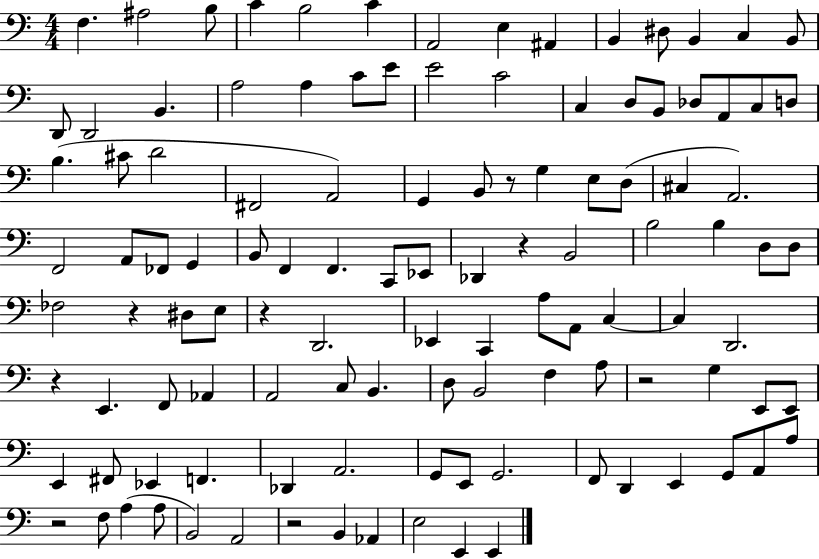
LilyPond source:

{
  \clef bass
  \numericTimeSignature
  \time 4/4
  \key c \major
  f4. ais2 b8 | c'4 b2 c'4 | a,2 e4 ais,4 | b,4 dis8 b,4 c4 b,8 | \break d,8 d,2 b,4. | a2 a4 c'8 e'8 | e'2 c'2 | c4 d8 b,8 des8 a,8 c8 d8 | \break b4.( cis'8 d'2 | fis,2 a,2) | g,4 b,8 r8 g4 e8 d8( | cis4 a,2.) | \break f,2 a,8 fes,8 g,4 | b,8 f,4 f,4. c,8 ees,8 | des,4 r4 b,2 | b2 b4 d8 d8 | \break fes2 r4 dis8 e8 | r4 d,2. | ees,4 c,4 a8 a,8 c4~ | c4 d,2. | \break r4 e,4. f,8 aes,4 | a,2 c8 b,4. | d8 b,2 f4 a8 | r2 g4 e,8 e,8 | \break e,4 fis,8 ees,4 f,4. | des,4 a,2. | g,8 e,8 g,2. | f,8 d,4 e,4 g,8 a,8 a8 | \break r2 f8 a4( a8 | b,2) a,2 | r2 b,4 aes,4 | e2 e,4 e,4 | \break \bar "|."
}